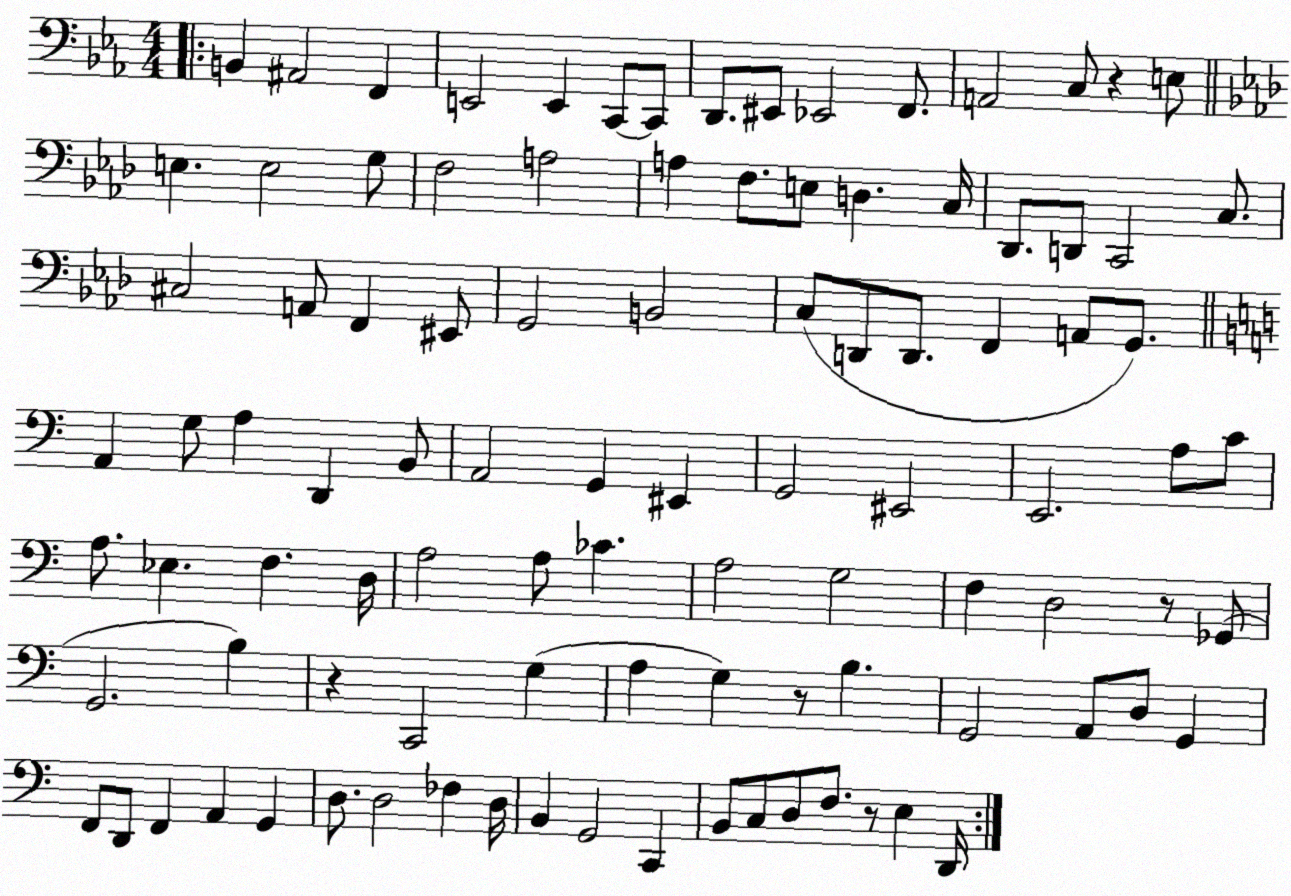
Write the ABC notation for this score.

X:1
T:
M:4/4
L:1/8
K:Eb clef=bass
|: =B,,2 ^A,,4 F,,2 | =E,,4 =E,,2 C,,- C,, | D,,3/2 ^E,, _E,,4 F,,3/2 | =A,,4 C, z2 =E, ||
K:Ab clef=bass
=E,3 =E,4 G, | F,4 =A,4 | =A,2 F,3/2 =E, =D,3 C,/2 | D,,3/2 =D,, C,,4 C,3/2 |
^C,4 =A,, F,,2 ^E,, | G,,4 =B,,4 | (C, =D,, =D,,3/2 F,,2 =A,, G,,3/2) ||
K:C clef=bass
A,,2 G, A,2 D,,2 B,, | A,,4 G,,2 ^E,,2 | G,,4 ^E,,4 | E,,6 A, C |
A,3/2 _E,3 F,3 D,/2 | A,4 A, _C3 | A,4 G,4 | F,2 D,4 z (_G,, |
G,,6 B,2) | z2 C,,4 (G,2 | A,2 G,2) z B,3 | G,,4 A,, D, G,,2 |
F,, D,, F,,2 A,,2 G,,2 | D,3/2 D,4 _F,2 D,/2 | B,,2 G,,4 C,,2 | B,, C, D, F,3/2 z E,2 D,,/2 :|